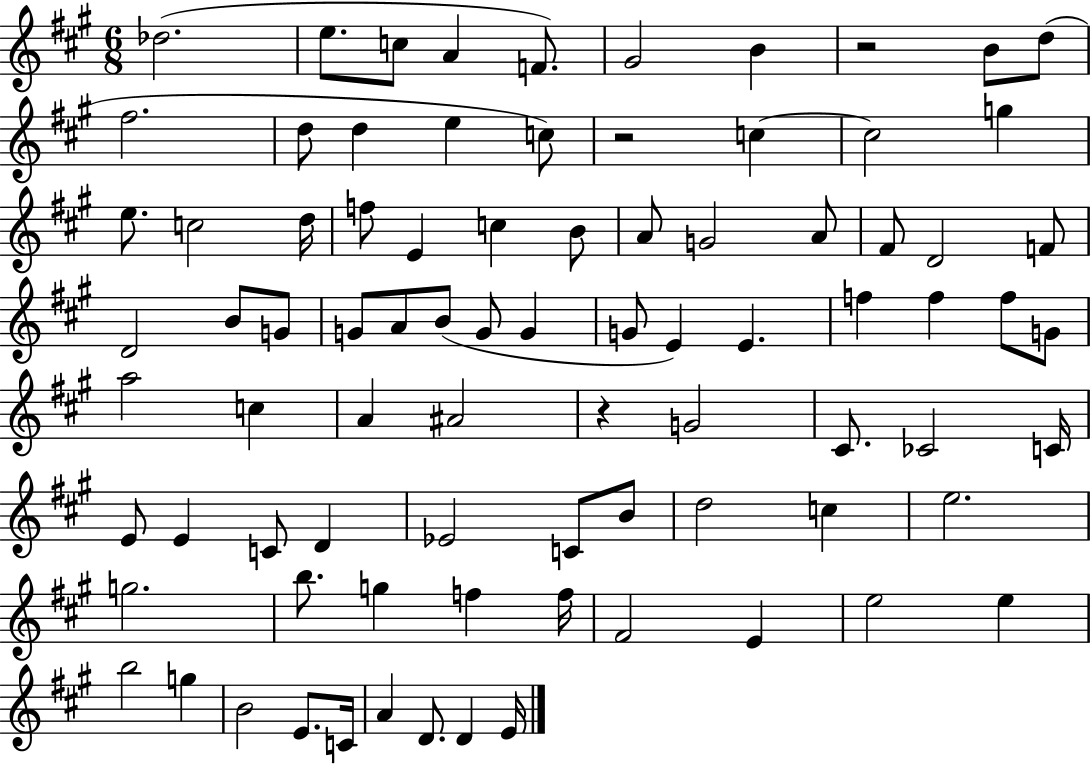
X:1
T:
M:6/8
L:1/8
K:A
(_d6 | e3/2 =c A2 =F3/2) | G4 B2 | z4 B (d |
f6 | d d2 e2 =c) | z4 =c2- | =c4 =g2 |
e3/2 =c4 d/2 | =f E2 =c2 B | A =G4 A | F D4 =F |
D4 B =G | =G A (B =G =G2 | =G E2) E3 | =f2 =f2 =f =G |
a4 =c2 | A2 ^A4 | z2 =G4 | C3/2 _C4 =C/2 |
E E2 =C D2 | _E4 =C B | d4 =c2 | e6 |
=g6 | b3/2 =g2 =f2 =f/2 | F4 E2 | e4 e2 |
b4 =g2 | B4 E3/2 =C/2 | A2 D3/2 D2 E/2 |]